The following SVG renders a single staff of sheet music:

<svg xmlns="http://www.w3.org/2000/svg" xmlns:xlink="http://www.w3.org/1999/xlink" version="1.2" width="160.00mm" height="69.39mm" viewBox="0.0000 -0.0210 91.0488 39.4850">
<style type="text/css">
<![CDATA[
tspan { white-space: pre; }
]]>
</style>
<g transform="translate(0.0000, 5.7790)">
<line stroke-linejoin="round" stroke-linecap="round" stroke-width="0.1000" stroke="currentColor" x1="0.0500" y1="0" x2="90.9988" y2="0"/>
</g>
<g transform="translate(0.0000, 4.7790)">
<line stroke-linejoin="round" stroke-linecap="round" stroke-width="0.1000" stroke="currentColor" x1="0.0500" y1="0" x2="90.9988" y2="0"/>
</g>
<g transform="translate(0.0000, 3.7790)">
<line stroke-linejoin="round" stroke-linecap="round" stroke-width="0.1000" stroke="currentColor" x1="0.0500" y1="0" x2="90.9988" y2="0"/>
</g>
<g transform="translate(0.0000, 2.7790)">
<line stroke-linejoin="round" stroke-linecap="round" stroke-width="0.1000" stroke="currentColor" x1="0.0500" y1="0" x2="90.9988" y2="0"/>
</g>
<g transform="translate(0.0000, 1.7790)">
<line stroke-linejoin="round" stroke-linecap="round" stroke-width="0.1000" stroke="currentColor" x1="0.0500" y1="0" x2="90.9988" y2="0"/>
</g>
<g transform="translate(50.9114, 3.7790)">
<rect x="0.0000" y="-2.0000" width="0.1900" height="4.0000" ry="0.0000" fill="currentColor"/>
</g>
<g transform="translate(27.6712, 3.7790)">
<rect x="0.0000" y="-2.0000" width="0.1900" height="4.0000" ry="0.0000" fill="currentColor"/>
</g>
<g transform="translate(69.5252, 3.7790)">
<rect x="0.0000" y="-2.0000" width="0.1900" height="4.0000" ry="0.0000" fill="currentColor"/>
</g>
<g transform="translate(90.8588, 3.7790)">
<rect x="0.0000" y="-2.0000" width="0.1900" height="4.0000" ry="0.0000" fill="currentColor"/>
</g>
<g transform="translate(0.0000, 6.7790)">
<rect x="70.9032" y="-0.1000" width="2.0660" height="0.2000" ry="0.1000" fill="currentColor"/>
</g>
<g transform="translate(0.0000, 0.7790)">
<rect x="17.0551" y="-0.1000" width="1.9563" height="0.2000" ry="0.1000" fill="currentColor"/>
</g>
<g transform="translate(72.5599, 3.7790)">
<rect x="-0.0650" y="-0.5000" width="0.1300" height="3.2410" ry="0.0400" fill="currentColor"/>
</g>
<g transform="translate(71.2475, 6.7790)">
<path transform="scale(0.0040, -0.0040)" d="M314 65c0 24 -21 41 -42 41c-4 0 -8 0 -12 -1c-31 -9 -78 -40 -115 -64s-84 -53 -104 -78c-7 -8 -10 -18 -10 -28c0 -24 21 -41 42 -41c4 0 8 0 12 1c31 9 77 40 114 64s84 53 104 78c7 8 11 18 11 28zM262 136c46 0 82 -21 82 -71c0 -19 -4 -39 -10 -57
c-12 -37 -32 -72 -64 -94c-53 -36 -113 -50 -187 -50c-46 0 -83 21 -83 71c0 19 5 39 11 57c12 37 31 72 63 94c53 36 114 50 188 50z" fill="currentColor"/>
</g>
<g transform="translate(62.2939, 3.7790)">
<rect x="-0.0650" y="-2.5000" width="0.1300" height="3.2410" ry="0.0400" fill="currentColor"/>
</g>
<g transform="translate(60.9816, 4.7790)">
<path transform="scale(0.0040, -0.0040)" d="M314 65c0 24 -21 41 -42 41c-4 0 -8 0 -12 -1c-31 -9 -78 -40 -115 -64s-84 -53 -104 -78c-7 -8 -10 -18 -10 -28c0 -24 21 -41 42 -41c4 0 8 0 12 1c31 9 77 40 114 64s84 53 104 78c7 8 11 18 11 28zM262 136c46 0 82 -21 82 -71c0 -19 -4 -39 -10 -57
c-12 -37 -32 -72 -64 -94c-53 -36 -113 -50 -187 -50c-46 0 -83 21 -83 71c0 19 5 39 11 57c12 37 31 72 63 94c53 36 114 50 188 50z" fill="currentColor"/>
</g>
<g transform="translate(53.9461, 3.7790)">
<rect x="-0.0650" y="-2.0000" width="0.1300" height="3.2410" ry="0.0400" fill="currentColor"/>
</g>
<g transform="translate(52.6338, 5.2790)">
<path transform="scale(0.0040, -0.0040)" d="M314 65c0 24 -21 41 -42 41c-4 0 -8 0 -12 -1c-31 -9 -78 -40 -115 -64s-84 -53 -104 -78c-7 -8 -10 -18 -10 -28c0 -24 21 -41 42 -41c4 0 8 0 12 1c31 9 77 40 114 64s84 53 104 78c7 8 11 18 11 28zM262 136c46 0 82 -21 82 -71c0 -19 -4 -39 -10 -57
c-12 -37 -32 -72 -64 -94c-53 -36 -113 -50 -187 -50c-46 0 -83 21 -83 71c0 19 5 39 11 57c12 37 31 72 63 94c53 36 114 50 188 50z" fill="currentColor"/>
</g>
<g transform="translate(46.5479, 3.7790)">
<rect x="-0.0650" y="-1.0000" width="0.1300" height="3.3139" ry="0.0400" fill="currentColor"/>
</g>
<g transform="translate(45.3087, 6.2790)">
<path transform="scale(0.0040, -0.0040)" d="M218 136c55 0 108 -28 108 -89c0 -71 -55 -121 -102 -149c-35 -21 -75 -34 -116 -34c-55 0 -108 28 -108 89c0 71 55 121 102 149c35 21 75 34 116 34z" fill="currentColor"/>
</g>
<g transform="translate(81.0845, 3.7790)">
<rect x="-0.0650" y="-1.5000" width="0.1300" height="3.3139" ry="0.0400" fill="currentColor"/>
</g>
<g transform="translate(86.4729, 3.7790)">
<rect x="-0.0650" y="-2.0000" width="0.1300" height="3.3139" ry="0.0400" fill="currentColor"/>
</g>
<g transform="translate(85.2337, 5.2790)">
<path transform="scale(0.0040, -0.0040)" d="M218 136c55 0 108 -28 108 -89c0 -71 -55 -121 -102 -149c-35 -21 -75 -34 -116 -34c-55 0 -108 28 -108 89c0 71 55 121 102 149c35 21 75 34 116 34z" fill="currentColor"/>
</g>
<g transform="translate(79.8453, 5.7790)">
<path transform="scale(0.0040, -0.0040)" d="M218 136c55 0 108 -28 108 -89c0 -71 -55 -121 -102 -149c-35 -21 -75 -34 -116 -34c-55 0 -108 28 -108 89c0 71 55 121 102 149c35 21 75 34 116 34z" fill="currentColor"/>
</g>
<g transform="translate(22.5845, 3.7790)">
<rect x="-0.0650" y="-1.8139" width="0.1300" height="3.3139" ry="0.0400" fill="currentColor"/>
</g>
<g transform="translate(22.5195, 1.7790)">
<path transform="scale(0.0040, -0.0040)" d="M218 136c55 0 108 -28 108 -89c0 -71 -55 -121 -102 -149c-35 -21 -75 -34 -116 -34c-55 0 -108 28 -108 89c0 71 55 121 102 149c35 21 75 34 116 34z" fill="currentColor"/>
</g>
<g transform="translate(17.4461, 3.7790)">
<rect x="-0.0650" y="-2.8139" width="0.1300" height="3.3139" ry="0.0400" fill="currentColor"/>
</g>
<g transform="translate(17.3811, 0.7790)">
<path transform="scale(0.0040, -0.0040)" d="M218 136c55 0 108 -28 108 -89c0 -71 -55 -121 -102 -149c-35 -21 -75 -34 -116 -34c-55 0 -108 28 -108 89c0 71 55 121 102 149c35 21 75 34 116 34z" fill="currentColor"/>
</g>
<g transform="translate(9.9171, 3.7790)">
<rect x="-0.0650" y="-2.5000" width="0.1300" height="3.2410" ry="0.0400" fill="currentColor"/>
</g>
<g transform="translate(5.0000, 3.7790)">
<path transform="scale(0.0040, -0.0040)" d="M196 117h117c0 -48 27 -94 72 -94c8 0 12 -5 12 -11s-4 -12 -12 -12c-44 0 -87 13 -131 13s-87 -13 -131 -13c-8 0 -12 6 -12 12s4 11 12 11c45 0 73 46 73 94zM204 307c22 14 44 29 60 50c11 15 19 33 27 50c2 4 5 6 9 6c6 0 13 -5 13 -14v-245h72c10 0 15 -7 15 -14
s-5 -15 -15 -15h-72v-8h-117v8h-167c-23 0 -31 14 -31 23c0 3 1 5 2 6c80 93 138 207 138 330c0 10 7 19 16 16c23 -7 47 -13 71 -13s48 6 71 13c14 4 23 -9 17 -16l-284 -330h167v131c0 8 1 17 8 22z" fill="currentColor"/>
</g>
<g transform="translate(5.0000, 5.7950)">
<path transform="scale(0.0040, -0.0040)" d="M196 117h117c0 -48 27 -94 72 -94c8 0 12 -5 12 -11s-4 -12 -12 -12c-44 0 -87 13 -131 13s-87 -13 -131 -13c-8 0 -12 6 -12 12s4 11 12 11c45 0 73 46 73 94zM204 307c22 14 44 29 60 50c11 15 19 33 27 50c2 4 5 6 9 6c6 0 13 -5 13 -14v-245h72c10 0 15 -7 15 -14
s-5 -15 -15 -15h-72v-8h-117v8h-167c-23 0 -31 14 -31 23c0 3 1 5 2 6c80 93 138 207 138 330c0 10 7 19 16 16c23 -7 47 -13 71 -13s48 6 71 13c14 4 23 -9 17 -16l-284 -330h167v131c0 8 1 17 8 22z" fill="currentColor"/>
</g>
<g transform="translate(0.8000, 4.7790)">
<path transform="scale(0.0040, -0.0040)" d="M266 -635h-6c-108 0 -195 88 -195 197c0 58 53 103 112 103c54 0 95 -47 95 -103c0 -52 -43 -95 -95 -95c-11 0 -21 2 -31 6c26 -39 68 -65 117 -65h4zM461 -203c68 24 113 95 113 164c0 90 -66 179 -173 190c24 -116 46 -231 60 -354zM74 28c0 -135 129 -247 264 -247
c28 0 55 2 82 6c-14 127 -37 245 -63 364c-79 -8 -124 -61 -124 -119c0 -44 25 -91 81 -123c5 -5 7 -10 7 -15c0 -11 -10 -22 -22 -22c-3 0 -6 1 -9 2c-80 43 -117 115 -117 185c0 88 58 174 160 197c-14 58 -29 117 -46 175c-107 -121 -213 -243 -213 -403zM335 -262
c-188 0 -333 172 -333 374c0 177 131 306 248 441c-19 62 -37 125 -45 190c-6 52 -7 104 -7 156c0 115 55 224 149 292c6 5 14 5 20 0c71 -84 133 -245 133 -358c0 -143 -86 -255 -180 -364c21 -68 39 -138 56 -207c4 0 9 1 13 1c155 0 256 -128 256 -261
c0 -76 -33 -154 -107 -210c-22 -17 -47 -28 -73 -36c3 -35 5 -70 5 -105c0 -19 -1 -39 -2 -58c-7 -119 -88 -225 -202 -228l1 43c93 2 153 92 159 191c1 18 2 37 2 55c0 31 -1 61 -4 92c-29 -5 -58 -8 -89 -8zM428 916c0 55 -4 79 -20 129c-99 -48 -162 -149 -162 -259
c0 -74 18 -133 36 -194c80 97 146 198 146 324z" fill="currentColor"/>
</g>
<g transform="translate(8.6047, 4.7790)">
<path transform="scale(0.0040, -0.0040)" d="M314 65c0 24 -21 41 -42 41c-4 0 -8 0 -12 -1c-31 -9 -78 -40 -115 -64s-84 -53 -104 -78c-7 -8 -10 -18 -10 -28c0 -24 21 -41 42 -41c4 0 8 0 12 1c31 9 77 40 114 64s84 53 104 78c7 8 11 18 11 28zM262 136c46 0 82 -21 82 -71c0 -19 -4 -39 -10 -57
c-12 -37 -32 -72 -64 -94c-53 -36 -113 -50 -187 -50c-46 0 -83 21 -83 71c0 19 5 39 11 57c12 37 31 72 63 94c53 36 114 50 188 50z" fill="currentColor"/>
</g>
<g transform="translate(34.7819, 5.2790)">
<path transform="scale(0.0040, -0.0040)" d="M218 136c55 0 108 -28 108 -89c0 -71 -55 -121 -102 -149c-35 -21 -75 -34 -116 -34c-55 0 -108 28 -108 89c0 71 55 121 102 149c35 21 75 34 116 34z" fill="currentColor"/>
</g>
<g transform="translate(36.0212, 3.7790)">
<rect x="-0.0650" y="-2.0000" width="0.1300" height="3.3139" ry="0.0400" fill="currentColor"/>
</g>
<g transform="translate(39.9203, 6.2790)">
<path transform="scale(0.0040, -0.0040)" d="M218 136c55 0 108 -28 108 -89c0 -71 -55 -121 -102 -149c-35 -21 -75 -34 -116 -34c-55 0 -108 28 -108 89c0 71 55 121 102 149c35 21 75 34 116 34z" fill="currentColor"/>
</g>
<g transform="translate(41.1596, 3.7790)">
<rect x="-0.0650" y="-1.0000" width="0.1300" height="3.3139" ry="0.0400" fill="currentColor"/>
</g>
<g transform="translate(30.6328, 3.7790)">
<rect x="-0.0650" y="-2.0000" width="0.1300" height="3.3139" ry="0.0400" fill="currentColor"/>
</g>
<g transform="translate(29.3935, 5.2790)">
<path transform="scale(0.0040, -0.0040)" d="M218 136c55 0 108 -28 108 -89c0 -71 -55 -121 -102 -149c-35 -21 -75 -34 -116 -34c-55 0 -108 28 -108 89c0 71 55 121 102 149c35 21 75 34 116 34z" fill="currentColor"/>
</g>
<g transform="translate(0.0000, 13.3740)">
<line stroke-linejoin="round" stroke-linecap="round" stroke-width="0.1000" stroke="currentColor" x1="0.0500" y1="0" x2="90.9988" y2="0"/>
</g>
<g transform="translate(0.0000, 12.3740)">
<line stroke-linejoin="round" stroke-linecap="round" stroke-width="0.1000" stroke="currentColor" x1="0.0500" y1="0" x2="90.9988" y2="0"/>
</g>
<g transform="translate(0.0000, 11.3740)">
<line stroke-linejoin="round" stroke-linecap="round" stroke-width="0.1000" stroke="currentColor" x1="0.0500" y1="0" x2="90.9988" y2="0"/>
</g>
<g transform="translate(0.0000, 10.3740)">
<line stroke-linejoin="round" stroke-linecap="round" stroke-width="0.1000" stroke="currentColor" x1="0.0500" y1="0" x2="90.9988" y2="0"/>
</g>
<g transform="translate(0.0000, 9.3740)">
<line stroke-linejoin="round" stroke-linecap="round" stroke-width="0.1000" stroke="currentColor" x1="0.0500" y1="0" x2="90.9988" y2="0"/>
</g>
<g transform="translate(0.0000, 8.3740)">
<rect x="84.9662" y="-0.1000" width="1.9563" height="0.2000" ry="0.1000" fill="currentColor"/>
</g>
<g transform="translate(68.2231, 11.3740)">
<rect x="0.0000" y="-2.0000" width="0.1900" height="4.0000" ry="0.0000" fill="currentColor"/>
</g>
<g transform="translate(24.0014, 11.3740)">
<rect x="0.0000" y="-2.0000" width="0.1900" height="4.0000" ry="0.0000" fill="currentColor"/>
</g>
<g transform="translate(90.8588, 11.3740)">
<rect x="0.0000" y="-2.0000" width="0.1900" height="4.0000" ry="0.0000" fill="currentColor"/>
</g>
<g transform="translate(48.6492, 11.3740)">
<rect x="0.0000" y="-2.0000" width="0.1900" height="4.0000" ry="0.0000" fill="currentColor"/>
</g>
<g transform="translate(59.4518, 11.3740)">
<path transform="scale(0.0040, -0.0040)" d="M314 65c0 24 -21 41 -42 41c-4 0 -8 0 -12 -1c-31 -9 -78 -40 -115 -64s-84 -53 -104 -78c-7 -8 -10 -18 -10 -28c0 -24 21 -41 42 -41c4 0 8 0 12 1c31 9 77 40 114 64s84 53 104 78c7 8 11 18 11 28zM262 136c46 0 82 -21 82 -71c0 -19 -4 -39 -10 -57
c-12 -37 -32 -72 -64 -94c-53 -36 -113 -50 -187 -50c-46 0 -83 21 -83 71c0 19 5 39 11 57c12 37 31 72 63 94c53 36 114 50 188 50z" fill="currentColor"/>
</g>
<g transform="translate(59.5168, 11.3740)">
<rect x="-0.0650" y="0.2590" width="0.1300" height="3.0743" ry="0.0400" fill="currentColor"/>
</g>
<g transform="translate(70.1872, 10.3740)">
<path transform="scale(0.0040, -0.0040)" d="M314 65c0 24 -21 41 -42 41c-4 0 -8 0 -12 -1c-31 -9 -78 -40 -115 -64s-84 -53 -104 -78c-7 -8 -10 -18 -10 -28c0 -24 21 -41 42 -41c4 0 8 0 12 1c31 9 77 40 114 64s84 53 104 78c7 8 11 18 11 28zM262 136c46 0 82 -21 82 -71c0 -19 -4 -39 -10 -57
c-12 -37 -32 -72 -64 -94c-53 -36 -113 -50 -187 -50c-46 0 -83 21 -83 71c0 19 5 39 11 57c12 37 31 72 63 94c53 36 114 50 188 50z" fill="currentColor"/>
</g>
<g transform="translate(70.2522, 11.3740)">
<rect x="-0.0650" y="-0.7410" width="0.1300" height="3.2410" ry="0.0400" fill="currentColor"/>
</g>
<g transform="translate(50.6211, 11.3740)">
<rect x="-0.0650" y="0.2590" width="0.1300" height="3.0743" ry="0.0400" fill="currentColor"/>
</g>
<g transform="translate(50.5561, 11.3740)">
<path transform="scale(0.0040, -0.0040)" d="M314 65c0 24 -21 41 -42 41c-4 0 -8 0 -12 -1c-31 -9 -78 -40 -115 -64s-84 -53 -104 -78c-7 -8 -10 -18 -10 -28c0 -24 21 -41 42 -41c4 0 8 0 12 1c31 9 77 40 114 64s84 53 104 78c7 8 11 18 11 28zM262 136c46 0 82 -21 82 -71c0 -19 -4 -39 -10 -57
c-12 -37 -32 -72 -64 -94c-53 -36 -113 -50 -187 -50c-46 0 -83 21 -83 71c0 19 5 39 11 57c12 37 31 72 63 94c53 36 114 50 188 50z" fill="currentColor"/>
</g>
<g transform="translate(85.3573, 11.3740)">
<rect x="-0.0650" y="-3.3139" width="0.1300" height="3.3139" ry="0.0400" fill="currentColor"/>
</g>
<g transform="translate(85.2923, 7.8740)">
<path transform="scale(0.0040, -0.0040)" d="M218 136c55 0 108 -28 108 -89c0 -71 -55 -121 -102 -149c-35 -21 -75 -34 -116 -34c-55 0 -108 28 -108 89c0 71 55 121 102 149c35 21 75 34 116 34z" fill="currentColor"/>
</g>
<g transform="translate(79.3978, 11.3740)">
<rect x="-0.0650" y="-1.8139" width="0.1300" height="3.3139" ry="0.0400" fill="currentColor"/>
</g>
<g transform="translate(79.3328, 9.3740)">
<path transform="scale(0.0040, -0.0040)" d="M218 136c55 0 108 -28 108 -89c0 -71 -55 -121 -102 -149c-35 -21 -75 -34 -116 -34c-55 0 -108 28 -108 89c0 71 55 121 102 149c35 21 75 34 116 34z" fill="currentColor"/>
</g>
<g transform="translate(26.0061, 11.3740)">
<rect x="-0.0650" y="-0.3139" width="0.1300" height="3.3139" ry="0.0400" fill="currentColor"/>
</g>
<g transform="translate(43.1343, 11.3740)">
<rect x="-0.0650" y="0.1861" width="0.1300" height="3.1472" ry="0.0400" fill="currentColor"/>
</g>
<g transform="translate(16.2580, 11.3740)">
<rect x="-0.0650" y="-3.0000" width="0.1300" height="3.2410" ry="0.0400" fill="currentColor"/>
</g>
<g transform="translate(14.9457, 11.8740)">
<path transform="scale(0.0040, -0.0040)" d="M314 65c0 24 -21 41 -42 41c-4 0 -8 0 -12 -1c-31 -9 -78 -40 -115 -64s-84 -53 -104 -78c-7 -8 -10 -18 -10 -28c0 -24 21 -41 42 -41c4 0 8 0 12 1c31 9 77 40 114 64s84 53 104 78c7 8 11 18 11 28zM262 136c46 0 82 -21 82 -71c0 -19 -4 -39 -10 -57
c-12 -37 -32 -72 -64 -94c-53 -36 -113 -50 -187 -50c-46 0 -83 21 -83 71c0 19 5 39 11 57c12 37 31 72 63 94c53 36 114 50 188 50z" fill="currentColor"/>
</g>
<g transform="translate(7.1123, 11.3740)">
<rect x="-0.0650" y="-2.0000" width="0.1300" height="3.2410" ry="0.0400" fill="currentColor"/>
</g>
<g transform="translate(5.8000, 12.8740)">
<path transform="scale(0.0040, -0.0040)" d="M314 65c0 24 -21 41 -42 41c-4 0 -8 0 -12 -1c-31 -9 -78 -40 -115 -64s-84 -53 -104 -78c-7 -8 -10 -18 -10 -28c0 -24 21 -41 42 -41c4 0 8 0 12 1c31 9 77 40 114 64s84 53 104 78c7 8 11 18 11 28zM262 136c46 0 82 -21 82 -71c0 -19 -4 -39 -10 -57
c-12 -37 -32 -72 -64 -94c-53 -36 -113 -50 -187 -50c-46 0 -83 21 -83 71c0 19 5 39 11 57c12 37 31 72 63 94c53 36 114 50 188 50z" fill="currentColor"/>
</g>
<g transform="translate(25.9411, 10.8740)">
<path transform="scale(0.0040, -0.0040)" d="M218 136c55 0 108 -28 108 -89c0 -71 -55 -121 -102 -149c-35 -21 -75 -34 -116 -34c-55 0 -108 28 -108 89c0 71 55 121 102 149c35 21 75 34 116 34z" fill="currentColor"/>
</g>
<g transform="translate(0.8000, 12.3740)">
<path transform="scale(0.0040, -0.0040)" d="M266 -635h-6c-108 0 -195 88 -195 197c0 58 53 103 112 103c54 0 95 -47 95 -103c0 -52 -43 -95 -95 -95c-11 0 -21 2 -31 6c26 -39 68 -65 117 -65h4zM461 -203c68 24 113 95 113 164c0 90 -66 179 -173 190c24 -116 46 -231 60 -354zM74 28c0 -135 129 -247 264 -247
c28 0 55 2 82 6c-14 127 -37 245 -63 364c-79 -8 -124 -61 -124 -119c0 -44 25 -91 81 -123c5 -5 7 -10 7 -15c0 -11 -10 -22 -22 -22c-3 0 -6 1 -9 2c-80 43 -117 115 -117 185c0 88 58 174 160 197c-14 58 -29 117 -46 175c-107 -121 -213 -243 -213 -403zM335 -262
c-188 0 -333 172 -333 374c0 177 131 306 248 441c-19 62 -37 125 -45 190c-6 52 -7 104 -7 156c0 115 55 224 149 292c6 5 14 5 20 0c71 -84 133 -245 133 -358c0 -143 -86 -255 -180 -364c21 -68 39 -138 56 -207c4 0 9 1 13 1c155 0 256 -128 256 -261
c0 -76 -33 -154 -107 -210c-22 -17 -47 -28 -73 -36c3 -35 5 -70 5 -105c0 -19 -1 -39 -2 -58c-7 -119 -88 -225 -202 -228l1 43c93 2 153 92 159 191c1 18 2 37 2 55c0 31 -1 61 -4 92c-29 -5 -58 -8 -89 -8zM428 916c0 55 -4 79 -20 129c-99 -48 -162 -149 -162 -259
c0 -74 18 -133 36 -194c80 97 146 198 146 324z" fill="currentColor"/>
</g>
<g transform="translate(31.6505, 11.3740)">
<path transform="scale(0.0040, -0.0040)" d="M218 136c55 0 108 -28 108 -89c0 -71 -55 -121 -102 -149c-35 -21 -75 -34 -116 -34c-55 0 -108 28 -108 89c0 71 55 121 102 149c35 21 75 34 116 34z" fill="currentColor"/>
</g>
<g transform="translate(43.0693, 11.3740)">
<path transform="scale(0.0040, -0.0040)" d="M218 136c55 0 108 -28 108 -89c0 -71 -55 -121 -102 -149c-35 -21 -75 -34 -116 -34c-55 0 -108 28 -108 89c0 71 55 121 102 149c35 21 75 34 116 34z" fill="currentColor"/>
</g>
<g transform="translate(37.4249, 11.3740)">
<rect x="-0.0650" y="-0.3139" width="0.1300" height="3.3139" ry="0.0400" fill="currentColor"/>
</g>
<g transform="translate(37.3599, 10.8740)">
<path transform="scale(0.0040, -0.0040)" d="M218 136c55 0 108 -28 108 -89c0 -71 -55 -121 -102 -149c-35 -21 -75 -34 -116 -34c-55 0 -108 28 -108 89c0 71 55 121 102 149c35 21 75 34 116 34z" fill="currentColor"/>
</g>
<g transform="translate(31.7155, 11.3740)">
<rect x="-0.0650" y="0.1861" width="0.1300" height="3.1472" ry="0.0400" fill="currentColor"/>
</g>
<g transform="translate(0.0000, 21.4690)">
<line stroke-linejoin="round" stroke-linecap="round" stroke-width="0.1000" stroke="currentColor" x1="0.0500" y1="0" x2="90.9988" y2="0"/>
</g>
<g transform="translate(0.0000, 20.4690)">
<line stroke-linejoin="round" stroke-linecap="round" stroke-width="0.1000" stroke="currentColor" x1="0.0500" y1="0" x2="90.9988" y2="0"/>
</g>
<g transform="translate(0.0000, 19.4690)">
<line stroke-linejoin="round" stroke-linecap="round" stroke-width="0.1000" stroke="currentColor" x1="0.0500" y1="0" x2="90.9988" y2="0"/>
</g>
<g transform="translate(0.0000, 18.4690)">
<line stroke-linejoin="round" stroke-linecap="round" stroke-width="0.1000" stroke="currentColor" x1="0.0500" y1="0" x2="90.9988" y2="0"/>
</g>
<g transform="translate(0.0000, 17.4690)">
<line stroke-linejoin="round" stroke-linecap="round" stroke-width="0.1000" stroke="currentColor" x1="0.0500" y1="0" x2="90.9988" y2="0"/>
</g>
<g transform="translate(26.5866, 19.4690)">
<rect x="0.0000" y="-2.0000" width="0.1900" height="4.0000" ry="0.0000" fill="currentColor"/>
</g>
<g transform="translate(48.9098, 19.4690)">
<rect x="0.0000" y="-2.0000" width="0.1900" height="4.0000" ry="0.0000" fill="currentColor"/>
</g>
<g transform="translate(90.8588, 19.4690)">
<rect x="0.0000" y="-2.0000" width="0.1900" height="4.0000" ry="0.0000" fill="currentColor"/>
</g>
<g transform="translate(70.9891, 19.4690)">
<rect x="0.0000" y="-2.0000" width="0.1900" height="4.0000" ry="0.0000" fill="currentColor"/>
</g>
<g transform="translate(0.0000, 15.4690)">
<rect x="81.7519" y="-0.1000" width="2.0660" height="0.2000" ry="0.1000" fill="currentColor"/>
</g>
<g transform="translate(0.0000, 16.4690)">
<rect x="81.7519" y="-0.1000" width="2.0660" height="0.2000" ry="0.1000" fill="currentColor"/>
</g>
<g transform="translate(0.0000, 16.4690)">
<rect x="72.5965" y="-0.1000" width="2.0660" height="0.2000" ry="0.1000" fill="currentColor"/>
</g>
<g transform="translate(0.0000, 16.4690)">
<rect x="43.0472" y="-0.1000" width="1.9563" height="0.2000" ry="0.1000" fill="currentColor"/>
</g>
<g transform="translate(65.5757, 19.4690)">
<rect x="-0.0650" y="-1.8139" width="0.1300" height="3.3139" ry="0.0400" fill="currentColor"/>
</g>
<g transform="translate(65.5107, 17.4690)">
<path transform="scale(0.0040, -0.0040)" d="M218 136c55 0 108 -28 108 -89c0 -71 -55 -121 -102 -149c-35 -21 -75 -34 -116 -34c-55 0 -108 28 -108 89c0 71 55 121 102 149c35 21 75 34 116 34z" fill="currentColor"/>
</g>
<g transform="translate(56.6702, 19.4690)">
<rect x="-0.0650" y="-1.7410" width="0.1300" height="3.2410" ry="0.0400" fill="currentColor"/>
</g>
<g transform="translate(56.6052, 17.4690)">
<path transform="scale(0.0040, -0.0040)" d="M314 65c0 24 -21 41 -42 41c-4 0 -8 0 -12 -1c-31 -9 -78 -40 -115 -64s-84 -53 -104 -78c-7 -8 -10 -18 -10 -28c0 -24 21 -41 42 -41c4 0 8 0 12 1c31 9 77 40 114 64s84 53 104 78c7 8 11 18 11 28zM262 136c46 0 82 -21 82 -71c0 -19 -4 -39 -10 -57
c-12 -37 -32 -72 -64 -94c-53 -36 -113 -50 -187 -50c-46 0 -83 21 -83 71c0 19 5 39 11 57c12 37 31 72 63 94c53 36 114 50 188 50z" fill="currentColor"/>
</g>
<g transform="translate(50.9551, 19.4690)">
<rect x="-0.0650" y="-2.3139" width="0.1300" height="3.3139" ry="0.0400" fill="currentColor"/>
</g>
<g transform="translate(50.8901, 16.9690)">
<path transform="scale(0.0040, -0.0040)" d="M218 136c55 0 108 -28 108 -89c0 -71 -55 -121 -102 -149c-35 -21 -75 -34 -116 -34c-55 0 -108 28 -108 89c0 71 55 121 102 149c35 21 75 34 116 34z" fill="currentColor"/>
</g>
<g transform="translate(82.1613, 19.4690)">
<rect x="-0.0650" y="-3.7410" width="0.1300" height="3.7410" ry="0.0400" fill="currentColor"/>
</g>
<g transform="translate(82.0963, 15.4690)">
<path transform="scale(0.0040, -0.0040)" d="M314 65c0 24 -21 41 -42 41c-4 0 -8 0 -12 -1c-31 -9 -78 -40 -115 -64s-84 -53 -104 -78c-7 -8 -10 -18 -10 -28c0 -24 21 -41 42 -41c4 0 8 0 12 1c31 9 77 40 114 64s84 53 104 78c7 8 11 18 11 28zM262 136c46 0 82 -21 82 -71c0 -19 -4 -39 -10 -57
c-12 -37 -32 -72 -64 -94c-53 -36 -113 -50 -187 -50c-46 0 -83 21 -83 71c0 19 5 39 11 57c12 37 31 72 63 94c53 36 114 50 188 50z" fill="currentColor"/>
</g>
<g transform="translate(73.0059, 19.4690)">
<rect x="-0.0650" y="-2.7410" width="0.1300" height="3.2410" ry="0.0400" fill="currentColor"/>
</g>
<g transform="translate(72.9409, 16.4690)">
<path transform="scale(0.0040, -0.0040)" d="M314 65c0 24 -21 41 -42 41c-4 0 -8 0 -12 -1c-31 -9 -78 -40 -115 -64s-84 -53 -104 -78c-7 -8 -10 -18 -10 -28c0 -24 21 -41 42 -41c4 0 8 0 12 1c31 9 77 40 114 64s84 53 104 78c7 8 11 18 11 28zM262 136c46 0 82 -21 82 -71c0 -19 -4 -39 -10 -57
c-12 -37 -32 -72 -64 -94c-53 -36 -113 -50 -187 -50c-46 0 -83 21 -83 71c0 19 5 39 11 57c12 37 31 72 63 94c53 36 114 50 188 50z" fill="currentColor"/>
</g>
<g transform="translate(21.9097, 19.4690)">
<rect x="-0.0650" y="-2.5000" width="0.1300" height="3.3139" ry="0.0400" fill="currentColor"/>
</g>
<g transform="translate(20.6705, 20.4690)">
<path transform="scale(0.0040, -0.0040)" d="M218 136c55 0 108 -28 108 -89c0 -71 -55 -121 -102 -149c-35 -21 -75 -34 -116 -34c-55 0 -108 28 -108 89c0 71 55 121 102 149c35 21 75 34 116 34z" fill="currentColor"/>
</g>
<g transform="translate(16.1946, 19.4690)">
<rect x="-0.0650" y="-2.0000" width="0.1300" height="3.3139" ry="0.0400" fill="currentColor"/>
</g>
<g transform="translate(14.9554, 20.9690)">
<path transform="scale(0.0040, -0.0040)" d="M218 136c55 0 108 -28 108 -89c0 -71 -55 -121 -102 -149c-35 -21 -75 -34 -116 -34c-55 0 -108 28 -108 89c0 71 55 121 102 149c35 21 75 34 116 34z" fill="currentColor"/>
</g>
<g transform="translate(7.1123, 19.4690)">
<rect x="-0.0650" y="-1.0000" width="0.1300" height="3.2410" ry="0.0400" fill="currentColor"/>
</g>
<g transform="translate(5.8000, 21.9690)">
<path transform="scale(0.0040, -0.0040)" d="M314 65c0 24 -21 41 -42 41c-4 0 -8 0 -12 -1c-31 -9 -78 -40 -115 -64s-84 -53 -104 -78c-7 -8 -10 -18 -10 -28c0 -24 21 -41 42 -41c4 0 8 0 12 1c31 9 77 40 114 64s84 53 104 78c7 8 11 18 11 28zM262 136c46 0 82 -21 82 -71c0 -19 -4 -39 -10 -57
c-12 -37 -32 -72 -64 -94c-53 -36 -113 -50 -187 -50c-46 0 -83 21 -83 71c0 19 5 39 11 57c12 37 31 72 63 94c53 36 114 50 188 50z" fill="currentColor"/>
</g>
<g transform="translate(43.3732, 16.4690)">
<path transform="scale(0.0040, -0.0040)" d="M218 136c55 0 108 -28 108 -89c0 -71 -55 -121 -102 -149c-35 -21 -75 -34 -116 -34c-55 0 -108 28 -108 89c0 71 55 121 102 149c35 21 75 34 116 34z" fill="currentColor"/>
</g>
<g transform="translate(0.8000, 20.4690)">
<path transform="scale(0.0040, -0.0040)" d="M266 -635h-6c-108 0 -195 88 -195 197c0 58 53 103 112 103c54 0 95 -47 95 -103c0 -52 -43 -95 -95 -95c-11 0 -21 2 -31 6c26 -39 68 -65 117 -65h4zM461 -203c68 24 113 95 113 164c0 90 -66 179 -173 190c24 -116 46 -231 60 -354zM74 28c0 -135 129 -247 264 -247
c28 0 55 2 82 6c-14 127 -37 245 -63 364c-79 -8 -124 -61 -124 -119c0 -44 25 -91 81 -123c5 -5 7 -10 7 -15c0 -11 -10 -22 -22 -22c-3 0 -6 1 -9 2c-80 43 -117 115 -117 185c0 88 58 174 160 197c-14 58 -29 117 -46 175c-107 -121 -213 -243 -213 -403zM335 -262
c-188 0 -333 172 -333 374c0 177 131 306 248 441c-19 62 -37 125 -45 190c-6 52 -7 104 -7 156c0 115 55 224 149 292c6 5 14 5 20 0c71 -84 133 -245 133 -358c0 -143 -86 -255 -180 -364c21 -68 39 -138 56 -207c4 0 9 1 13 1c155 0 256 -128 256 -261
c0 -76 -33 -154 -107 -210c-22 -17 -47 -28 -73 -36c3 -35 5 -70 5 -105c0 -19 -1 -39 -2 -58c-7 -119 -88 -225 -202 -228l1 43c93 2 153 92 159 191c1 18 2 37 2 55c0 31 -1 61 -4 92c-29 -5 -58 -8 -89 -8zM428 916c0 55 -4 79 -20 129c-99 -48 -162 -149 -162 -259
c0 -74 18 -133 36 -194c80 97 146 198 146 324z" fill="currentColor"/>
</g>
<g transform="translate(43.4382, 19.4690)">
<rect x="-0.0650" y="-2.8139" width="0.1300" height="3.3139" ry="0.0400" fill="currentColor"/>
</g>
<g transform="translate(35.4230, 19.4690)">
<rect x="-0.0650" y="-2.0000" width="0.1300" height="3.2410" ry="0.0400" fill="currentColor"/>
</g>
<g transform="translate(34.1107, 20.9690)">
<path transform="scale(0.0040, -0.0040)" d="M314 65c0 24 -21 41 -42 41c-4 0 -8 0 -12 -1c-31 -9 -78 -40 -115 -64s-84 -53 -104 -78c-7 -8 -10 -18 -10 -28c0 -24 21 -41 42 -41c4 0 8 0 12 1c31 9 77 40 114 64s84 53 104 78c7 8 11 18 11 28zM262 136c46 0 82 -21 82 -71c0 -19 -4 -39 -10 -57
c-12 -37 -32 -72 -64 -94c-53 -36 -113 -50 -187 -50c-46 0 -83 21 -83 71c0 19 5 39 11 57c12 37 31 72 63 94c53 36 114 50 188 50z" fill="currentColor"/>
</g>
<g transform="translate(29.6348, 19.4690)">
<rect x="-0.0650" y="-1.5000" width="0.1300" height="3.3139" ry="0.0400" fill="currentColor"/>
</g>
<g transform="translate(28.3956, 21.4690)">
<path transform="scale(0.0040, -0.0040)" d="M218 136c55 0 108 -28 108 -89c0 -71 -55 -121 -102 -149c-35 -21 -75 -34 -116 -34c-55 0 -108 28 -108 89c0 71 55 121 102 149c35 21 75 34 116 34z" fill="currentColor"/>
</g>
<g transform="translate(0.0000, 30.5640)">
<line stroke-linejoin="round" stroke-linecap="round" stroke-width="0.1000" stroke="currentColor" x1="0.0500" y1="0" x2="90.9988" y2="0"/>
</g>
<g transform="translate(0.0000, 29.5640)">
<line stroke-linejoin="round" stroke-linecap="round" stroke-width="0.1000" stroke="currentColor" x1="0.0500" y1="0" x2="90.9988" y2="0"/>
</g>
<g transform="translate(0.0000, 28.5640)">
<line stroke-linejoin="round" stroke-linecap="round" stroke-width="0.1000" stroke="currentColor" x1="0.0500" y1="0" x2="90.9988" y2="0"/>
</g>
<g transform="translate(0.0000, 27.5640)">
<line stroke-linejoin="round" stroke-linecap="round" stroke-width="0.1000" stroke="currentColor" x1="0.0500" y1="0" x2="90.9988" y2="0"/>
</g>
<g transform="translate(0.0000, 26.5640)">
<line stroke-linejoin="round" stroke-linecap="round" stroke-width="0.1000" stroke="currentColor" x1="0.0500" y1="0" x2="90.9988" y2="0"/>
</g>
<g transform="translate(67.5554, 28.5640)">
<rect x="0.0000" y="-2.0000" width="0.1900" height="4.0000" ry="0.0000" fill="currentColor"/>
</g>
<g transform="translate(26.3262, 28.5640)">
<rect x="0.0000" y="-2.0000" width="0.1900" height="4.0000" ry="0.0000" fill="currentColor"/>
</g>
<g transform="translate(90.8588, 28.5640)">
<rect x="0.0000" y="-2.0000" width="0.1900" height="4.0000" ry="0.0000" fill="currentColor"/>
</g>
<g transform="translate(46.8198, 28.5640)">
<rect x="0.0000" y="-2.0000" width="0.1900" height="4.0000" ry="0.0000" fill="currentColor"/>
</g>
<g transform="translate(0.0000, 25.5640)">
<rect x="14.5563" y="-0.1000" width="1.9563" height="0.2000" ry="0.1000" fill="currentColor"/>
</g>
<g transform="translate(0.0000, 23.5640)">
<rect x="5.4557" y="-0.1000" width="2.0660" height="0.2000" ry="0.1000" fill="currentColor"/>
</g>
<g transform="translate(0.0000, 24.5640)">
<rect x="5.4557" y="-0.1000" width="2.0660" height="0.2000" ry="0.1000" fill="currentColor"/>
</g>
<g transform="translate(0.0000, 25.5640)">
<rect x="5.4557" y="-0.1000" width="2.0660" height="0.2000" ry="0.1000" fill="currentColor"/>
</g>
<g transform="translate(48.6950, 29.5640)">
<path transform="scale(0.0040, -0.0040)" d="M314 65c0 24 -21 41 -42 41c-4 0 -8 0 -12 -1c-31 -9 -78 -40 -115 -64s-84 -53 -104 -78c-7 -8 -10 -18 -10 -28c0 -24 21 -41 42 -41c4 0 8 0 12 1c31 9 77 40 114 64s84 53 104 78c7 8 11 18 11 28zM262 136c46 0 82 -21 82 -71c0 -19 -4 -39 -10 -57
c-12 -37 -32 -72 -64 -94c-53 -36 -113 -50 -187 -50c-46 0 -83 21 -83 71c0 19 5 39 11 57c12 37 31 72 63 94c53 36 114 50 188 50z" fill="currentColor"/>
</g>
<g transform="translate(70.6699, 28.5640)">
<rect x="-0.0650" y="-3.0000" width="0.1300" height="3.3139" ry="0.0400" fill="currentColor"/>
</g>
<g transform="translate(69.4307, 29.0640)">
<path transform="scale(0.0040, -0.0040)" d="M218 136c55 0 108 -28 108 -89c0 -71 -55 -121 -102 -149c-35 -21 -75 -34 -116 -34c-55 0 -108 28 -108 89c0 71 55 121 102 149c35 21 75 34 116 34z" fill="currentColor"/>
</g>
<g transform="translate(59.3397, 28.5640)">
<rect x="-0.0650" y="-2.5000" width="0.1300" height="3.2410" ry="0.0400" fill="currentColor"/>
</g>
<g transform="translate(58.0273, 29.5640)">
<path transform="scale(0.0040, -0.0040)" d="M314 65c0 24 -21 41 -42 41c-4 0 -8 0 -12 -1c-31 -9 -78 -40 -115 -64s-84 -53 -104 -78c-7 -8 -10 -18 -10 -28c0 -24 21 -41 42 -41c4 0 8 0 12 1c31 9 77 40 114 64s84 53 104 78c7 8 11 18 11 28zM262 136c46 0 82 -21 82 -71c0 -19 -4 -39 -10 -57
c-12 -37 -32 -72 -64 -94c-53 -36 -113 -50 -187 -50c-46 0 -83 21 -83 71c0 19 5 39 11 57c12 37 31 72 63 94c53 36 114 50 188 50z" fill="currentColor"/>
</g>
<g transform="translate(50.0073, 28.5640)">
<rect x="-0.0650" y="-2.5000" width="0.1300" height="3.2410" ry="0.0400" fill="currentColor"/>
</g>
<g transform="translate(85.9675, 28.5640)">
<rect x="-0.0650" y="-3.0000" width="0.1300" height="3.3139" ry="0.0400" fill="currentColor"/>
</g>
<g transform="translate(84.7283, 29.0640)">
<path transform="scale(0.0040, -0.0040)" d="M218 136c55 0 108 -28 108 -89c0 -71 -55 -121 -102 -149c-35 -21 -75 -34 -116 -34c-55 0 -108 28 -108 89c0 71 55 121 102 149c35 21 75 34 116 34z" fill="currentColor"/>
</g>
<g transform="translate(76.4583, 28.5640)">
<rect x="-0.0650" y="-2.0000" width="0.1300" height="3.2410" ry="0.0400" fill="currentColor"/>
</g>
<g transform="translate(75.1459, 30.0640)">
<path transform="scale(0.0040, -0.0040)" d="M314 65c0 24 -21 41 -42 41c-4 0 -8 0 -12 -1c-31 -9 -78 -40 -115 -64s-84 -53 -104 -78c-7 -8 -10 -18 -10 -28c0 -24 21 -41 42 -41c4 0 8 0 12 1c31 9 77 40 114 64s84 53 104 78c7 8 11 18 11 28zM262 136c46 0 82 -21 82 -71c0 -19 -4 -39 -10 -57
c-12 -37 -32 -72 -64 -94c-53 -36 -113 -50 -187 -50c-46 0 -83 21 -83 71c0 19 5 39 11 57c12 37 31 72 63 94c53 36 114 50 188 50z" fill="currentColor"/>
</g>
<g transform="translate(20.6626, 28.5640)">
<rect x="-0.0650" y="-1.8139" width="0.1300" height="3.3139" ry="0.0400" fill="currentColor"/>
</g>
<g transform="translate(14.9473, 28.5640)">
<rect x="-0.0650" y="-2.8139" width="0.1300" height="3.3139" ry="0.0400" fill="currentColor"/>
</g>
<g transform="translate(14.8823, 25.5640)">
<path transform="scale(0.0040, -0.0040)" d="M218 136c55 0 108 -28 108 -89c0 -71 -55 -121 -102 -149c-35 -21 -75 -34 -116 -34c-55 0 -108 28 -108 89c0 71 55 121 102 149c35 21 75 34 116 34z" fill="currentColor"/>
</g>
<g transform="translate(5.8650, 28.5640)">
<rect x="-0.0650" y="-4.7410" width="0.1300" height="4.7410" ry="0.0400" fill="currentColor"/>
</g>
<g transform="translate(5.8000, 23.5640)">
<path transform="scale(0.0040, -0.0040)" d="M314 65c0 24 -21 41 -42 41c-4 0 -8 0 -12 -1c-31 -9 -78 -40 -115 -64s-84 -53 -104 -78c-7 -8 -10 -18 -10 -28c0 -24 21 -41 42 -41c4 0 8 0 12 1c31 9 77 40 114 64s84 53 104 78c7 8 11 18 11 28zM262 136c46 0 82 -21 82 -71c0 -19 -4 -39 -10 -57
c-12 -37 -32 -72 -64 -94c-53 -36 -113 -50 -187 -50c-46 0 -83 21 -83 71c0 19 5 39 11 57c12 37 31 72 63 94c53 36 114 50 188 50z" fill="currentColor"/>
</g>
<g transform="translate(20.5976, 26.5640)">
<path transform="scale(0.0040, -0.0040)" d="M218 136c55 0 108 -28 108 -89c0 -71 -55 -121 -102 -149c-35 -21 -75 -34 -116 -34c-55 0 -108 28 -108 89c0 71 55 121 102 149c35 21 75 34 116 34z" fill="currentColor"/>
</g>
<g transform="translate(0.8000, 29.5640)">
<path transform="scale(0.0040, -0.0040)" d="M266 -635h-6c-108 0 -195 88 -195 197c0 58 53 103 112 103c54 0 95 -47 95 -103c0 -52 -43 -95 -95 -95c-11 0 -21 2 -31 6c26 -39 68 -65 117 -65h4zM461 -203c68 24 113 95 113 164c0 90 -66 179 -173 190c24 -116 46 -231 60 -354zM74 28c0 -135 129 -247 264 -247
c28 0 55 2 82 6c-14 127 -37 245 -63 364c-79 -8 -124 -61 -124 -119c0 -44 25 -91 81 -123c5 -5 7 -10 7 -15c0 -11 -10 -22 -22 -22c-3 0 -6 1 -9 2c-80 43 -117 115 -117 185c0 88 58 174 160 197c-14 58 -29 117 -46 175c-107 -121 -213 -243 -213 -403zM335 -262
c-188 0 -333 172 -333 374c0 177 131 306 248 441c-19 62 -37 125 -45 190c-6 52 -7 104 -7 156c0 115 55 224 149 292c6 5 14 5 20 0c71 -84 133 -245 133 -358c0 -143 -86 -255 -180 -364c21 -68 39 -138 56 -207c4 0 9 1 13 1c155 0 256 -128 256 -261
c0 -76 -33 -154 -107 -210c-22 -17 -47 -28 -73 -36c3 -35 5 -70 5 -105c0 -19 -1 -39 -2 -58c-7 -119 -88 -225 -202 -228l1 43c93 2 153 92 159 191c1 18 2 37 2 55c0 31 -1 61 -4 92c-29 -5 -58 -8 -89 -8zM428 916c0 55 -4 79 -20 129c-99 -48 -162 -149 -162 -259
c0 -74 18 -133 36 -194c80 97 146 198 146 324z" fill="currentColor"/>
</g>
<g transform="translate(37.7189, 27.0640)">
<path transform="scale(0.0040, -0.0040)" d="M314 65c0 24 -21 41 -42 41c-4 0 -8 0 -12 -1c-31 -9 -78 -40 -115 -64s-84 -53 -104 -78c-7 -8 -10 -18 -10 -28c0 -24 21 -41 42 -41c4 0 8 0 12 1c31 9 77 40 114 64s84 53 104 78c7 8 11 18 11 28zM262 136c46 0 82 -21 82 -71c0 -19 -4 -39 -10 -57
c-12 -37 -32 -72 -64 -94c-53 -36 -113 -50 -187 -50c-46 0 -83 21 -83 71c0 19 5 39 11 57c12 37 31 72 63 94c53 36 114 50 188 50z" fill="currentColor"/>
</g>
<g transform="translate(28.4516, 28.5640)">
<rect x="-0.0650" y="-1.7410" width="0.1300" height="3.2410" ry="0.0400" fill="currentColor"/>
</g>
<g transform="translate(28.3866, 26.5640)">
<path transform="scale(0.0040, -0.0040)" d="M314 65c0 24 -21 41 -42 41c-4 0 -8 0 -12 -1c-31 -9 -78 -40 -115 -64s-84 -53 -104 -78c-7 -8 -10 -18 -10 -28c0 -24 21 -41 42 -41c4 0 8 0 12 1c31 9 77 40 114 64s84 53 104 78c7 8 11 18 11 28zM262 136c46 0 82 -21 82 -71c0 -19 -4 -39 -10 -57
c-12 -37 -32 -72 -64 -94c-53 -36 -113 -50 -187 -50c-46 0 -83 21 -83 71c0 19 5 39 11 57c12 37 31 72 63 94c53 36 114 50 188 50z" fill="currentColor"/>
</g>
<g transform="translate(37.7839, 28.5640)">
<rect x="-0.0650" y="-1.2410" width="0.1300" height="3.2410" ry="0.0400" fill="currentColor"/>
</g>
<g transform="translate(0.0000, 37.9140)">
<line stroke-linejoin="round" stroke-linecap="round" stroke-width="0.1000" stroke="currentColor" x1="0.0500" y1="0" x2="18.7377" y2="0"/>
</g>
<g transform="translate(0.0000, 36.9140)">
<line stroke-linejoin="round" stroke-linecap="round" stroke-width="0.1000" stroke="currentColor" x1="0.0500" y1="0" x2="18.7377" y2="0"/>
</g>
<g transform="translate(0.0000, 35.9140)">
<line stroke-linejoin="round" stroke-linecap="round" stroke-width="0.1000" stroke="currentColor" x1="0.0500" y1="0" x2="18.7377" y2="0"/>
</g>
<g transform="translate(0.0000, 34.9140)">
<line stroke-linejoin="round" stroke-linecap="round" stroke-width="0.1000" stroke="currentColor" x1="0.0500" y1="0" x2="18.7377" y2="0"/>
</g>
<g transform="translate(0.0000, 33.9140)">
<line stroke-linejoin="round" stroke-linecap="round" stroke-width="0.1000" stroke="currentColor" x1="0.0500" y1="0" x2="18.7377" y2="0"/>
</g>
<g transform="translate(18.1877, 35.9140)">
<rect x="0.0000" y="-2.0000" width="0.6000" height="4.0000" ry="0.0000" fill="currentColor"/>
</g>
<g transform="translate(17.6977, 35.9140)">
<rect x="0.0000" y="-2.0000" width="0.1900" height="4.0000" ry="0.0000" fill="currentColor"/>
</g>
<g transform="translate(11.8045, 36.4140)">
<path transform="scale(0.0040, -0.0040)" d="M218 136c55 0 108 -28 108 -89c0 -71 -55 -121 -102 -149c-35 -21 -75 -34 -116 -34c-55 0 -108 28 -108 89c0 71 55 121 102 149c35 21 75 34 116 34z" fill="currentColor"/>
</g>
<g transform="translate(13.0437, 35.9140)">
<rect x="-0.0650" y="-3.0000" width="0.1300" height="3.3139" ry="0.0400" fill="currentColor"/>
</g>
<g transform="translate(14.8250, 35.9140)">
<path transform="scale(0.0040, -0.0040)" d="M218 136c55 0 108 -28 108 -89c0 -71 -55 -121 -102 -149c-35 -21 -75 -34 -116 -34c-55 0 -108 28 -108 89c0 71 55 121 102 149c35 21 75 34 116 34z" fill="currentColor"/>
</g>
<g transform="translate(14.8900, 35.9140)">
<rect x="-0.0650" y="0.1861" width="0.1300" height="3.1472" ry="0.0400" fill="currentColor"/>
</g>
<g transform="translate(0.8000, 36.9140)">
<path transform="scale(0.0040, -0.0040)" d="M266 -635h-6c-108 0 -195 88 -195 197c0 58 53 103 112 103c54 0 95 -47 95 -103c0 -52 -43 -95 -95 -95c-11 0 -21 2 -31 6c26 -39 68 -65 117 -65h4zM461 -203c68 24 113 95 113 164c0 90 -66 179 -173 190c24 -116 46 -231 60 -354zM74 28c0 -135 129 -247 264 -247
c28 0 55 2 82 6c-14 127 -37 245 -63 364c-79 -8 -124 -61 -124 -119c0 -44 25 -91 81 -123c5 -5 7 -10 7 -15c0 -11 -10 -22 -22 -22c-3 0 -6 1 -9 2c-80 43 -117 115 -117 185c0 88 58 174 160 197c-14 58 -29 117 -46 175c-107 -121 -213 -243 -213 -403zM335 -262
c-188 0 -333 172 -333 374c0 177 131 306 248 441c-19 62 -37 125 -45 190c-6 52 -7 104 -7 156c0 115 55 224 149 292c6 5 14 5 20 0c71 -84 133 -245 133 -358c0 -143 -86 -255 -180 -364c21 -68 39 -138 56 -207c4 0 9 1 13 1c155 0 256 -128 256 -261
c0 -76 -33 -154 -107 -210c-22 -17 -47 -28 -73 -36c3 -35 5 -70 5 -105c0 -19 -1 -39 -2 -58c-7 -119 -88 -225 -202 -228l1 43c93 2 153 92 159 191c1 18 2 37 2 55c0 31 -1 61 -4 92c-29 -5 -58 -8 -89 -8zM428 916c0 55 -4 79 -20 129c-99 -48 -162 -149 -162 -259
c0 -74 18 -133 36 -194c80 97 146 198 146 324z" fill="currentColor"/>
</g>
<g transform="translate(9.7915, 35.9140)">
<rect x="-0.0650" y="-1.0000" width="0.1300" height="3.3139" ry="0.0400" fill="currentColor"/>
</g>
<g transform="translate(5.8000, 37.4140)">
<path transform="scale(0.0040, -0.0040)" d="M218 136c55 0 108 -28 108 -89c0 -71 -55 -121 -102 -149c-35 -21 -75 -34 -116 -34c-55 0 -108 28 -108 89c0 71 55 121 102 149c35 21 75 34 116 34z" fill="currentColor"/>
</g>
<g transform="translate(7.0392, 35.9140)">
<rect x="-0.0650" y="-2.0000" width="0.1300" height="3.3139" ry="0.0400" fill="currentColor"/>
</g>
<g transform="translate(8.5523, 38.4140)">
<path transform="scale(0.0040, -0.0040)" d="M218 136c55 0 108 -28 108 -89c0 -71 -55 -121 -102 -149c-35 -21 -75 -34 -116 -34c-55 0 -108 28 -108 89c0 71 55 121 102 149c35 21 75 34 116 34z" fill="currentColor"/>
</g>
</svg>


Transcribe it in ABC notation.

X:1
T:
M:4/4
L:1/8
K:C
G4 a2 f2 | F2 F2 D2 D2 | F4 G4 | C4 E2 F2 |
F4 A4 | c2 B2 c2 B2 | B4 B4 | d4 f2 b2 |
D4 F2 G2 | E2 F4 a2 | g2 f4 f2 | a4 c'4 |
e'4 a2 f2 | f4 e4 | G4 G4 | A2 F4 A2 |
F2 D2 A2 B2 |]